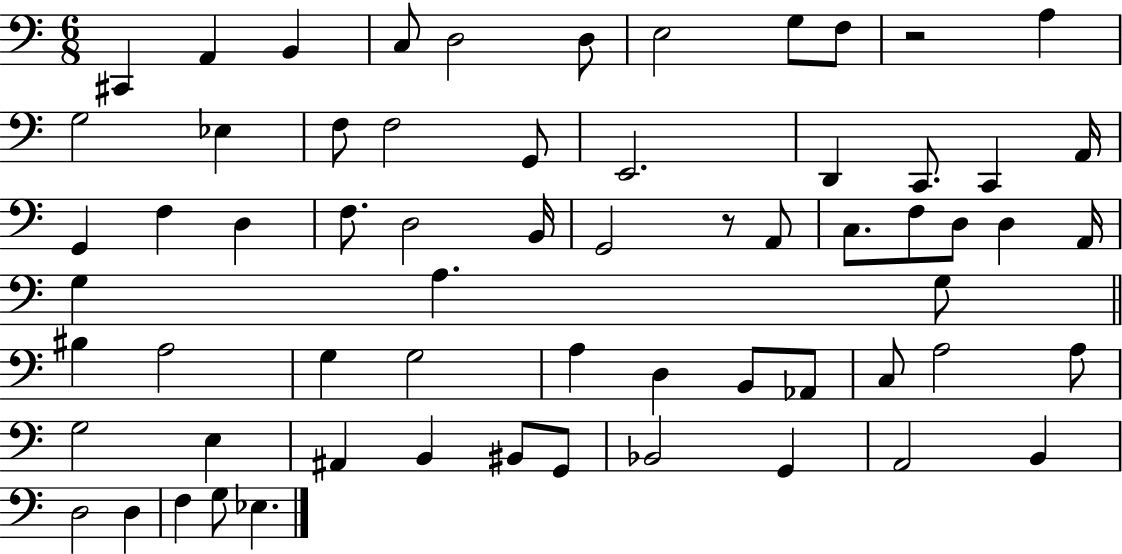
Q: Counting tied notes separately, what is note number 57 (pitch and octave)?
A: B2